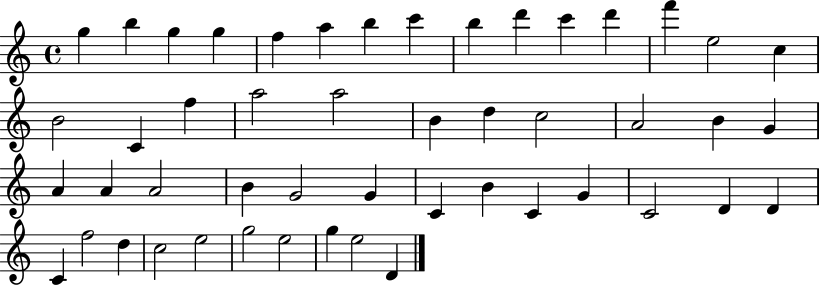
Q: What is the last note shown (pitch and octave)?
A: D4